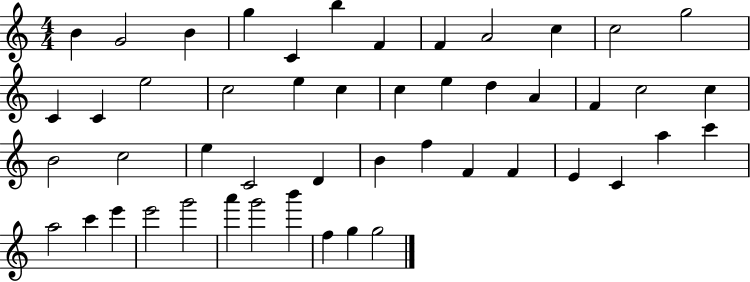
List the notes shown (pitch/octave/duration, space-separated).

B4/q G4/h B4/q G5/q C4/q B5/q F4/q F4/q A4/h C5/q C5/h G5/h C4/q C4/q E5/h C5/h E5/q C5/q C5/q E5/q D5/q A4/q F4/q C5/h C5/q B4/h C5/h E5/q C4/h D4/q B4/q F5/q F4/q F4/q E4/q C4/q A5/q C6/q A5/h C6/q E6/q E6/h G6/h A6/q G6/h B6/q F5/q G5/q G5/h